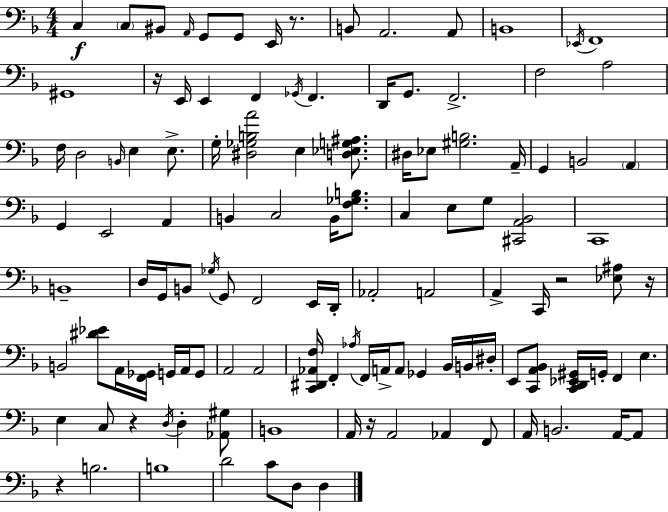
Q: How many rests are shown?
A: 7